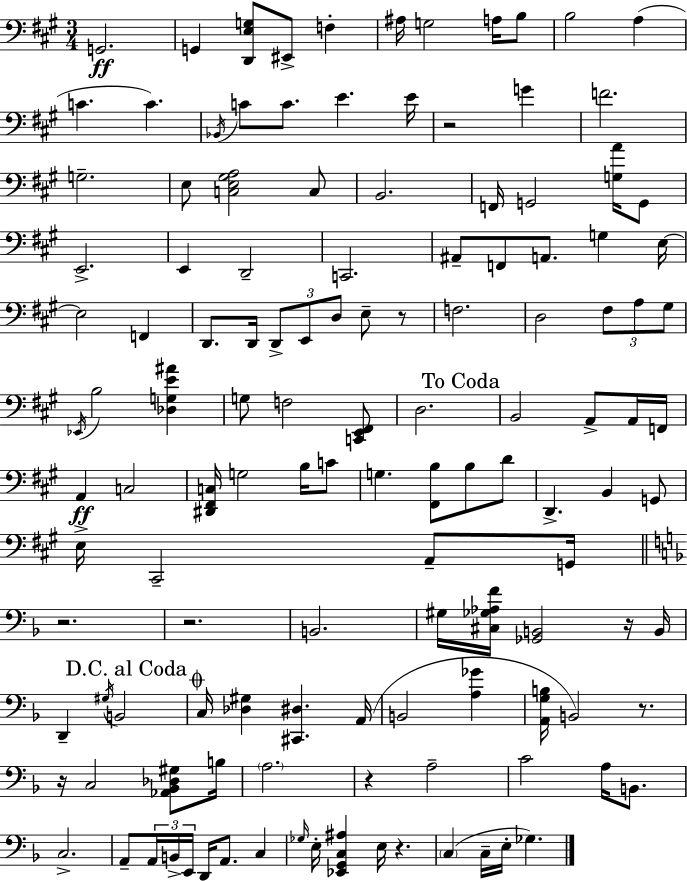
X:1
T:
M:3/4
L:1/8
K:A clef=bass
!ff!=G,,6 | =G,,2 [D,,E,=G,] !accent!^E,, .=F,2 | ^A,/2 =G,4 =A,/2 B, | B,4 (A,2 |
=C3 =C3) | {/_B,,/2} =C =C3/2 E3 E/2 | z4 =G2 | =F6 |
!tenuto!=G,6 | E, [=C,E,G,A,]4 =C, | B,,6 | =F,,/2 =G,,4 [=G,A]/2 =G,, |
!accent!E,,6 | E,,2 !tenuto!D,,4 | =C,,6 | !tenuto!^A,, =F,, =A,,3/2 =G,2 E,/2- |
E,4 =F,,2 | D,,3/2 D,,/2 (3!accent!D,, E,, D, !tenuto!E, z | =F,6 | D,4 (3F, A, G, |
{/_E,,/2} B,4 [_D,=G,=E^A]2 | =G, =F,4 [=C,,E,,^F,,] | D,6 "^To Coda"| B,,4 !accent!A,, A,,/2 =F,,/2 |
!ff!A,,2 =C,4 | [^D,,F,,=C,]/2 =G,4 B,/2 =C | =G,3 [F,,B,] B, D | !accent!D,,3 B,,2 =G,, |
!accent!E,/2 !tenuto!C,,4 !tenuto!A,, =G,,/2 ||
K:F clef=bass
z6 | z6 | =B,,6 | ^G,/2 [^C,_G,_A,F]/2 [_G,,=B,,]4 z/2 =B,,/2 |
!tenuto!D,,2 {/^G,/2} =B,,4 "^D.C. al Coda"| !coda!C,/2 [_D,^G,]2 [^C,,^D,]3 (A,,/2 | =B,,4 [A,_G]2 | [A,,G,=B,]/2 =B,,4) z3/2 |
z/2 C,4 [_A,,B,,_D,^G,] =B,/2 | A,6 | z2 !tenuto!A,4 | C4 A,/2 =B,,3/2 |
!accent!C,6 | !tenuto!A,, (3A,,/2 !accent!=B,,/2 E,,/2 D,,/2 A,,3/2 C,2 | {_G,/2} .E,/2 [_E,,=G,,C,^A,]2 =E,/2 z3 | (C,2 !tenuto!C,/2 .E,/2 _G,3) |]